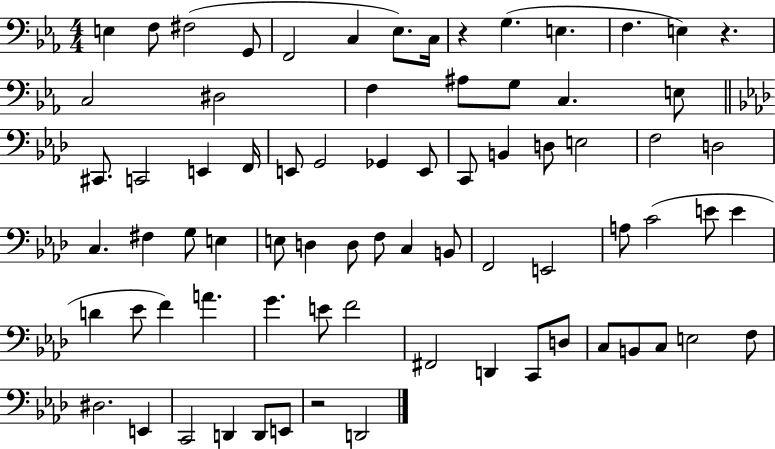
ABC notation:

X:1
T:
M:4/4
L:1/8
K:Eb clef=bass
=E,2 F, (^F,4 G,, | F,,4 C,2 E,3/2) C,/2 | z2 (G,3 =E,3 | F,3 =E,2) z3 |
C,4 ^D,4 | F,2 ^A, G, C,3 =E, ||
K:Ab clef=bass
^C,,3/2 =C,,4 =E,,2 F,,/2 | =E,, G,,4 _G,,2 =E,, | C,, =B,,2 =D, =E,4 | F,4 =D,4 |
C,3 ^F,2 G, =E,2 | =E, =D,2 =D, F, C,2 =B,, | F,,4 =E,,4 | =A, (C4 =E =E2 |
=D2 E F2) =A3 | G3 =E F4 | ^F,,4 =D,,2 C,, =D, | C, =B,, C, =E,4 F, |
^D,6 =E,,2 | C,,4 =D,,2 =D,, =E,, | z4 =D,,4 |]